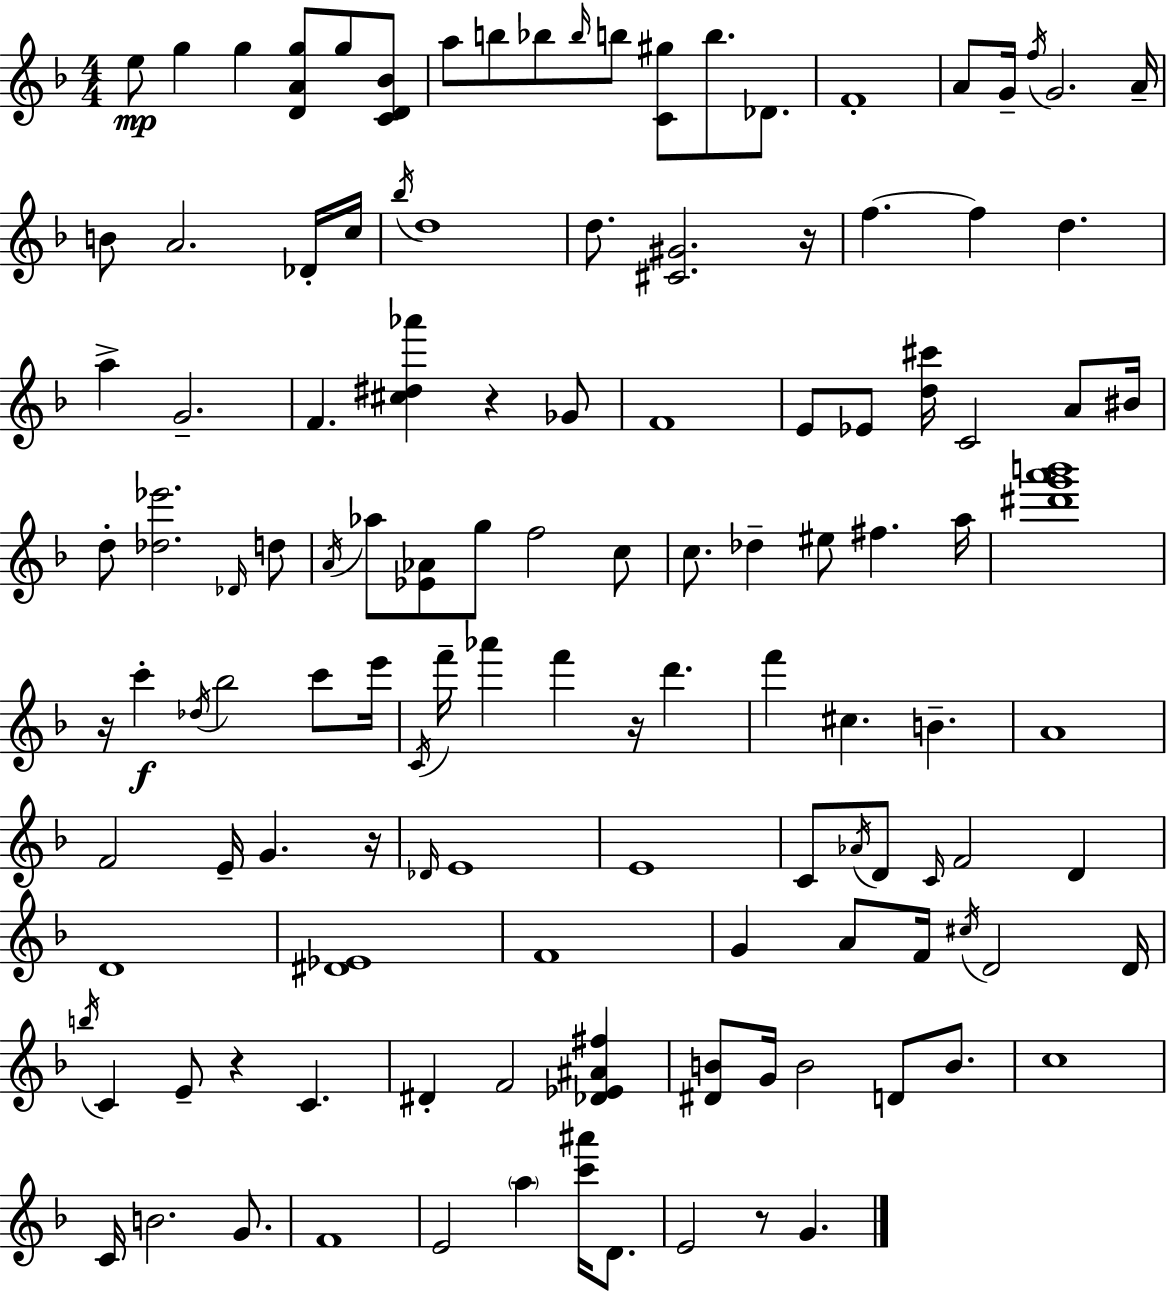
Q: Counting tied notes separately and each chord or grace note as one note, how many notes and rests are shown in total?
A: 124